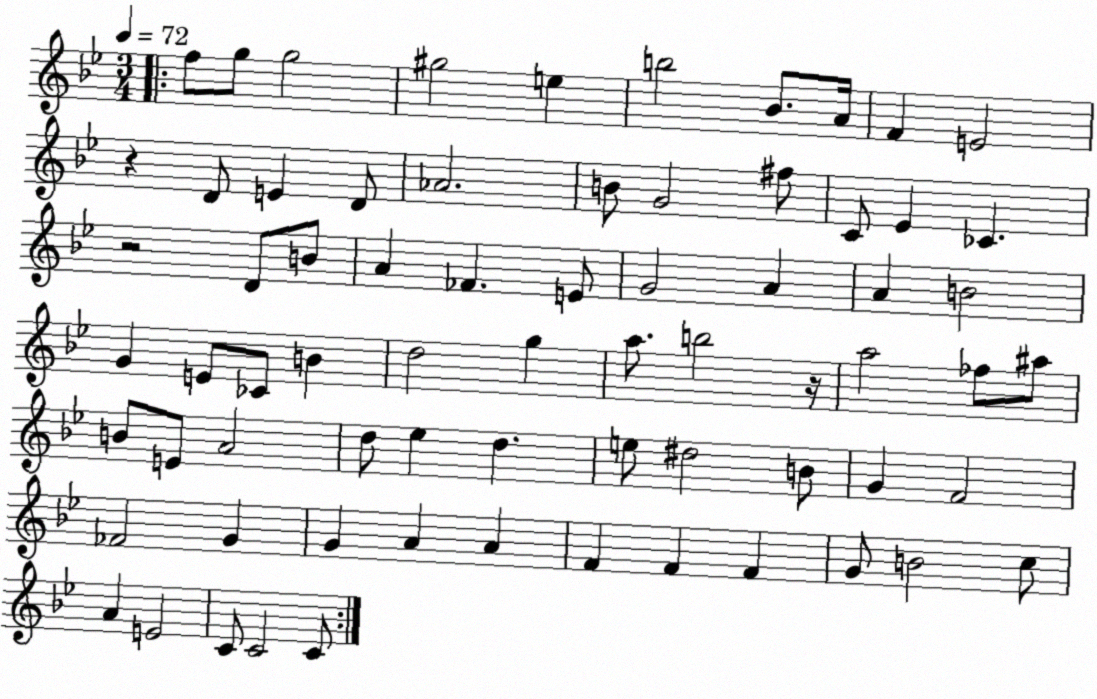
X:1
T:
M:3/4
L:1/8
Q:1/4=72
K:Bb
|: f g g4 | ^g4 =e2 | =b4 _B3/2 A/2 | F2 =E4 |
z2 D =E2 D | _A6 | =B G4 ^f | C E2 _C3 |
z4 D =B | A2 _F3 =E | G4 A2 | A2 =B4 |
G2 =E _C =B2 | d4 g2 | a3/2 =b4 z/2 | a4 _f ^a |
=B =E A4 | d e2 d3 | =e ^d4 =B | G2 F4 |
_F4 G2 | G2 A2 A2 | F2 F2 F2 | G =B4 c |
A2 =E4 | C C4 C :|